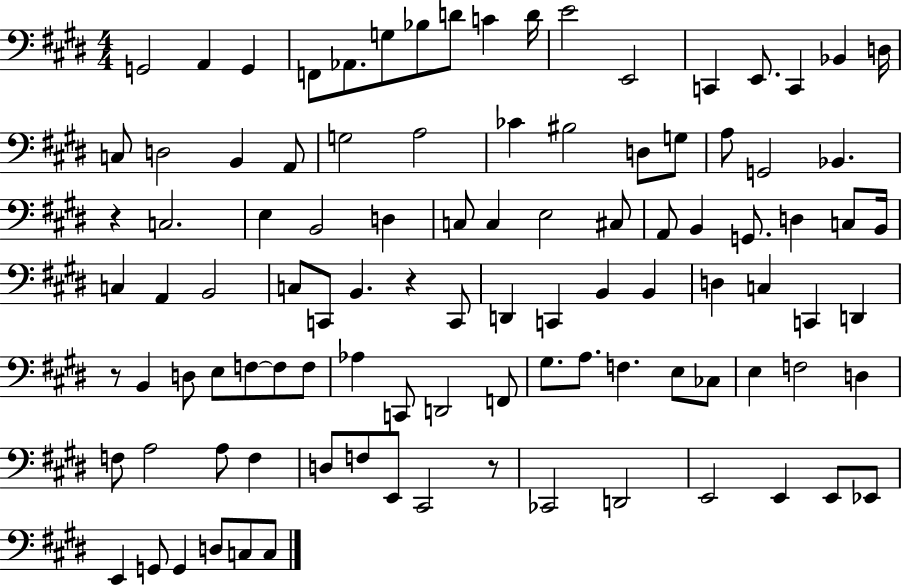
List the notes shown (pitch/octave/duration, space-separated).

G2/h A2/q G2/q F2/e Ab2/e. G3/e Bb3/e D4/e C4/q D4/s E4/h E2/h C2/q E2/e. C2/q Bb2/q D3/s C3/e D3/h B2/q A2/e G3/h A3/h Cb4/q B#3/h D3/e G3/e A3/e G2/h Bb2/q. R/q C3/h. E3/q B2/h D3/q C3/e C3/q E3/h C#3/e A2/e B2/q G2/e. D3/q C3/e B2/s C3/q A2/q B2/h C3/e C2/e B2/q. R/q C2/e D2/q C2/q B2/q B2/q D3/q C3/q C2/q D2/q R/e B2/q D3/e E3/e F3/e F3/e F3/e Ab3/q C2/e D2/h F2/e G#3/e. A3/e. F3/q. E3/e Cb3/e E3/q F3/h D3/q F3/e A3/h A3/e F3/q D3/e F3/e E2/e C#2/h R/e Cb2/h D2/h E2/h E2/q E2/e Eb2/e E2/q G2/e G2/q D3/e C3/e C3/e